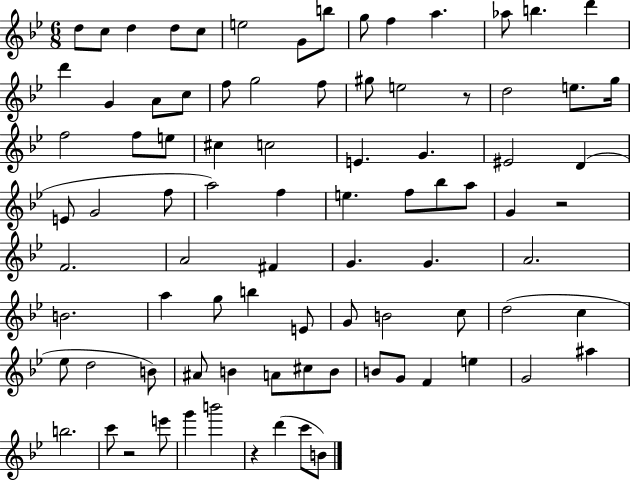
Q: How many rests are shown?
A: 4